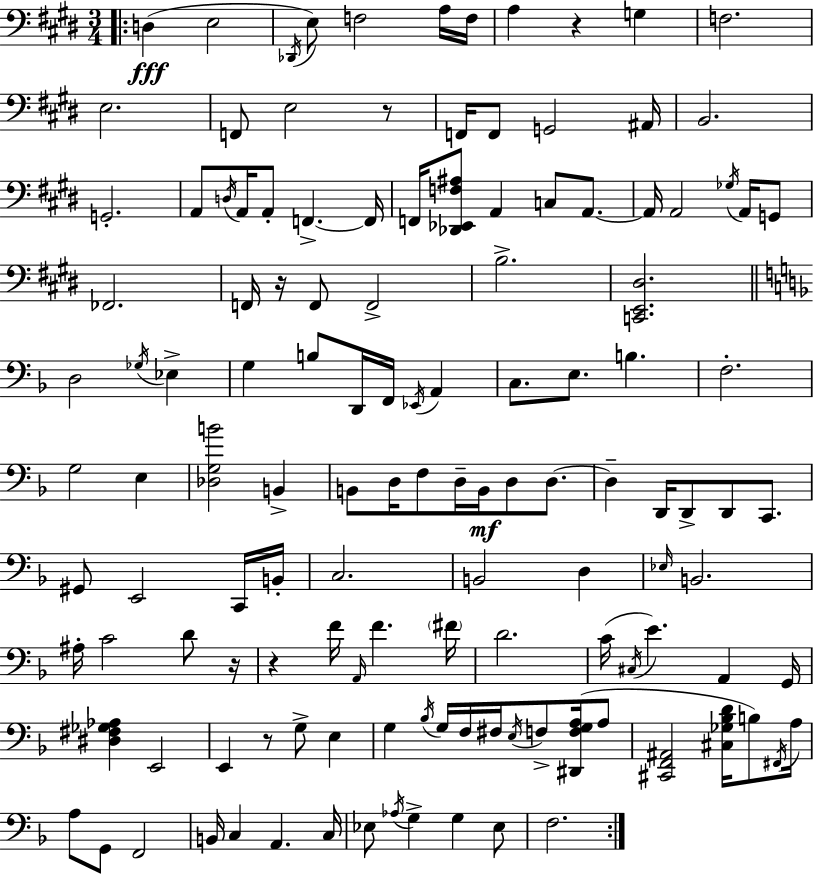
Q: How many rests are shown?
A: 6